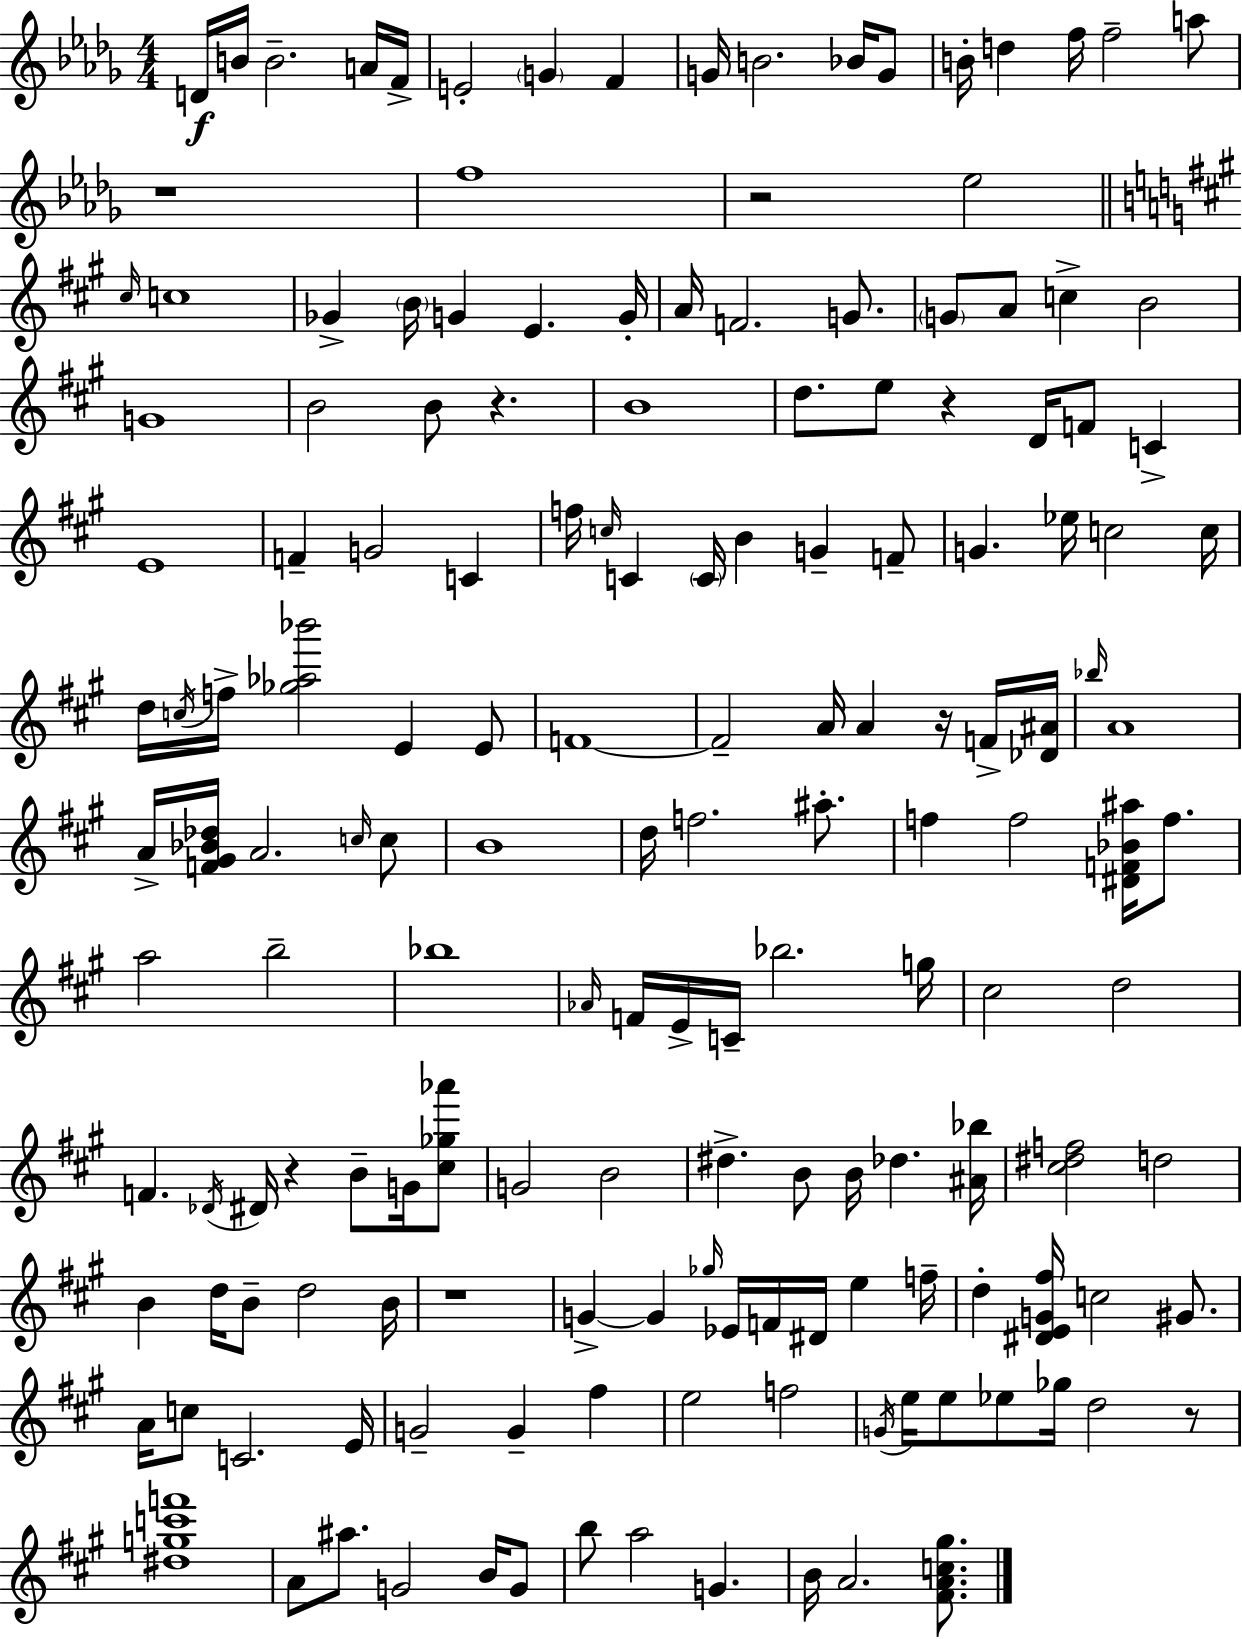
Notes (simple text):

D4/s B4/s B4/h. A4/s F4/s E4/h G4/q F4/q G4/s B4/h. Bb4/s G4/e B4/s D5/q F5/s F5/h A5/e R/w F5/w R/h Eb5/h {C#5/s} C5/w Gb4/q B4/s G4/q E4/q. G4/s A4/s F4/h. G4/e. G4/e A4/e C5/q B4/h G4/w B4/h B4/e R/q. B4/w D5/e. E5/e R/q D4/s F4/e C4/q E4/w F4/q G4/h C4/q F5/s {C5/s} C4/q C4/s B4/q G4/q F4/e G4/q. Eb5/s C5/h C5/s D5/s {C5/s} F5/s [Gb5,Ab5,Bb6]/h E4/q E4/e F4/w F4/h A4/s A4/q R/s F4/s [Db4,A#4]/s {Bb5/s} A4/w A4/s [F4,G#4,Bb4,Db5]/s A4/h. {C5/s} C5/e B4/w D5/s F5/h. A#5/e. F5/q F5/h [D#4,F4,Bb4,A#5]/s F5/e. A5/h B5/h Bb5/w {Ab4/s} F4/s E4/s C4/s Bb5/h. G5/s C#5/h D5/h F4/q. {Db4/s} D#4/s R/q B4/e G4/s [C#5,Gb5,Ab6]/e G4/h B4/h D#5/q. B4/e B4/s Db5/q. [A#4,Bb5]/s [C#5,D#5,F5]/h D5/h B4/q D5/s B4/e D5/h B4/s R/w G4/q G4/q {Gb5/s} Eb4/s F4/s D#4/s E5/q F5/s D5/q [D#4,E4,G4,F#5]/s C5/h G#4/e. A4/s C5/e C4/h. E4/s G4/h G4/q F#5/q E5/h F5/h {G4/s} E5/s E5/e Eb5/e Gb5/s D5/h R/e [D#5,G5,C6,F6]/w A4/e A#5/e. G4/h B4/s G4/e B5/e A5/h G4/q. B4/s A4/h. [F#4,A4,C5,G#5]/e.